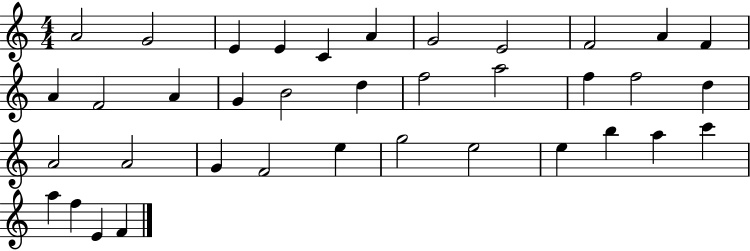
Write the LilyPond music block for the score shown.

{
  \clef treble
  \numericTimeSignature
  \time 4/4
  \key c \major
  a'2 g'2 | e'4 e'4 c'4 a'4 | g'2 e'2 | f'2 a'4 f'4 | \break a'4 f'2 a'4 | g'4 b'2 d''4 | f''2 a''2 | f''4 f''2 d''4 | \break a'2 a'2 | g'4 f'2 e''4 | g''2 e''2 | e''4 b''4 a''4 c'''4 | \break a''4 f''4 e'4 f'4 | \bar "|."
}